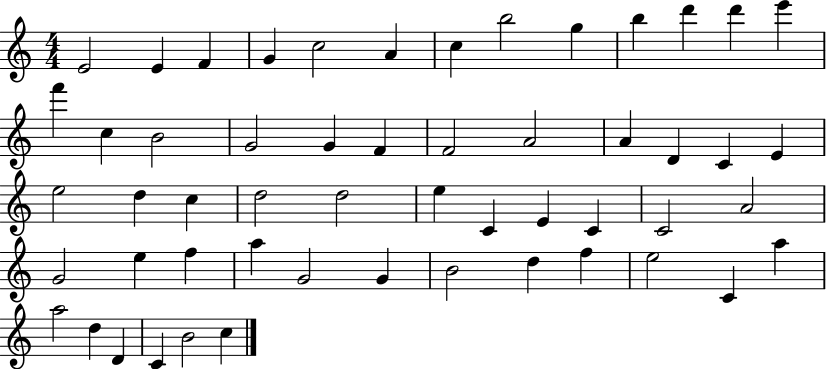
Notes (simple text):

E4/h E4/q F4/q G4/q C5/h A4/q C5/q B5/h G5/q B5/q D6/q D6/q E6/q F6/q C5/q B4/h G4/h G4/q F4/q F4/h A4/h A4/q D4/q C4/q E4/q E5/h D5/q C5/q D5/h D5/h E5/q C4/q E4/q C4/q C4/h A4/h G4/h E5/q F5/q A5/q G4/h G4/q B4/h D5/q F5/q E5/h C4/q A5/q A5/h D5/q D4/q C4/q B4/h C5/q